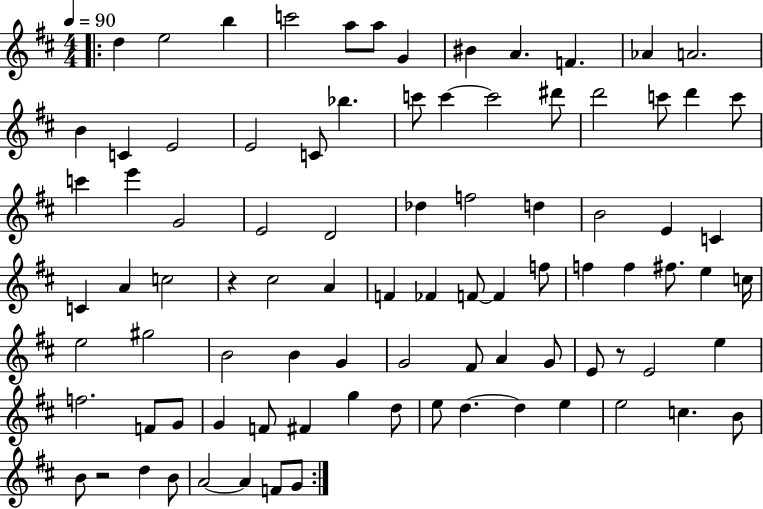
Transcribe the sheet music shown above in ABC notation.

X:1
T:
M:4/4
L:1/8
Q:1/4=90
K:D
|: d2 e4 b2 | =c'4 a a G2 | ^B2 A3 =F3 | _A2 =A6 |
B2 =C2 E4 | E4 =C _b3 | =c' =c'2- =c'4 ^d' | d'4 =c' d'2 =c' |
=c'2 e'2 G4 | E4 D4 | _d2 =f4 =d2 | B4 E2 =C2 |
=C2 A2 =c4 | z2 c4 A2 | =F2 _F2 =F- =F2 =f | =f2 =f2 ^f3/2 e2 =c/2 |
e4 ^g4 | B4 B2 G2 | G4 F A2 G | E z E4 e2 |
=f6 =F G | G2 =F ^F2 g2 d | e d3- d2 e2 | e4 =c3 B |
B z4 d2 B | A4- A2 =F G :|